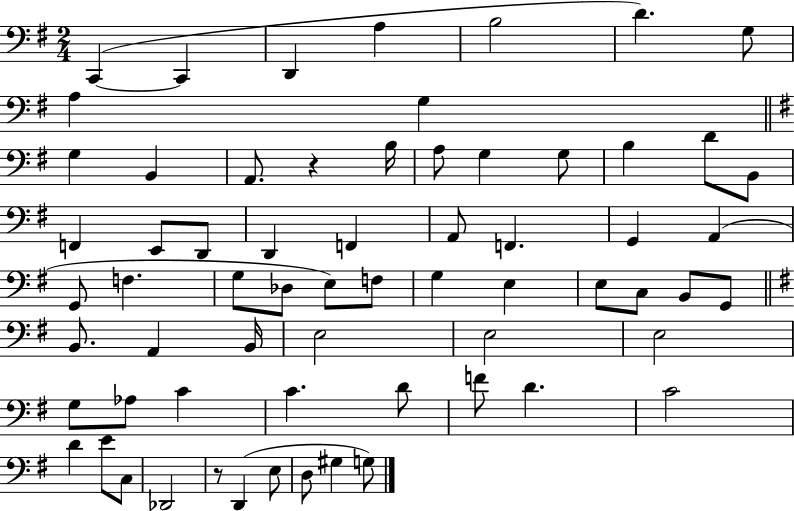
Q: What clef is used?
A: bass